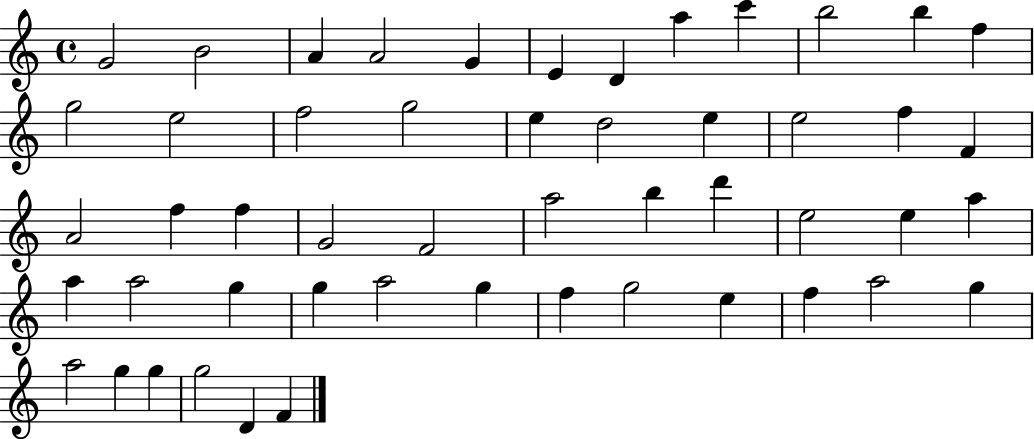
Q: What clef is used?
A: treble